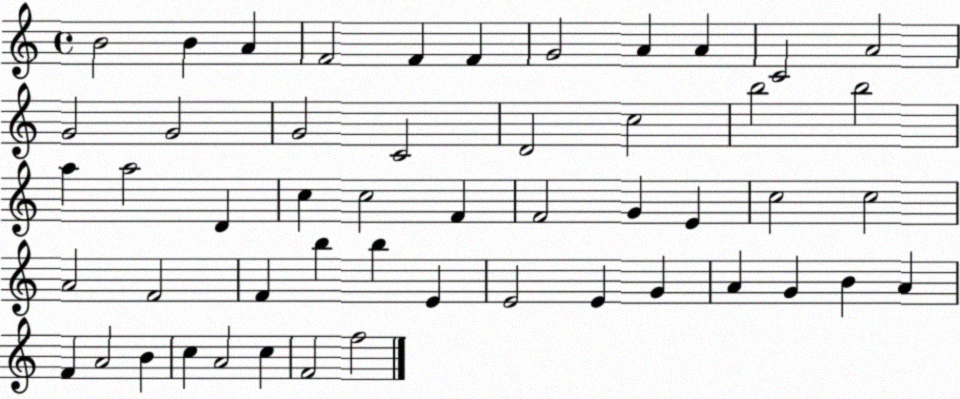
X:1
T:
M:C
L:1/8
K:C
B4 B2 A2 | F4 F2 F2 | G4 A2 A2 | C4 A4 |
G4 G4 | G4 C4 | D4 c4 | b4 b4 |
a2 a4 D2 | c2 c4 F2 | F4 G2 E2 | c4 c4 |
A4 F4 | F2 b2 b2 E2 | E4 E2 G2 | A2 G2 B2 A2 |
F2 A4 B2 | c2 A4 c2 | F4 f4 |]